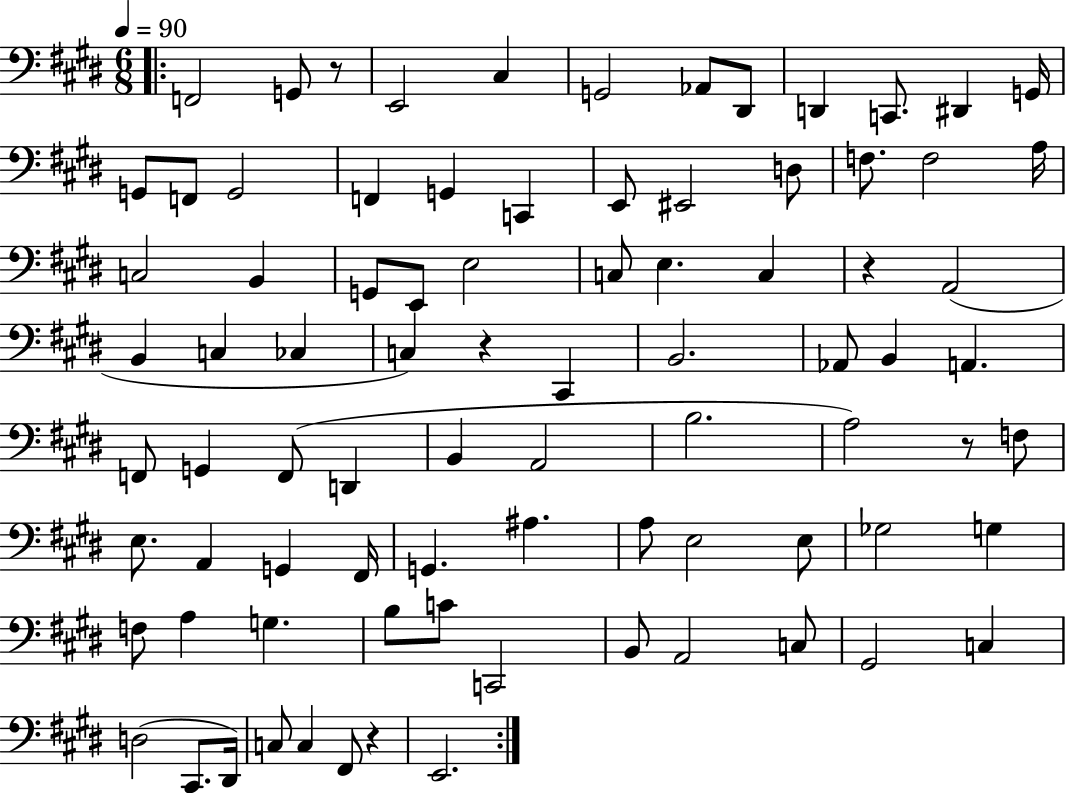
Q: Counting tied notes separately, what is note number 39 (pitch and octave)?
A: Ab2